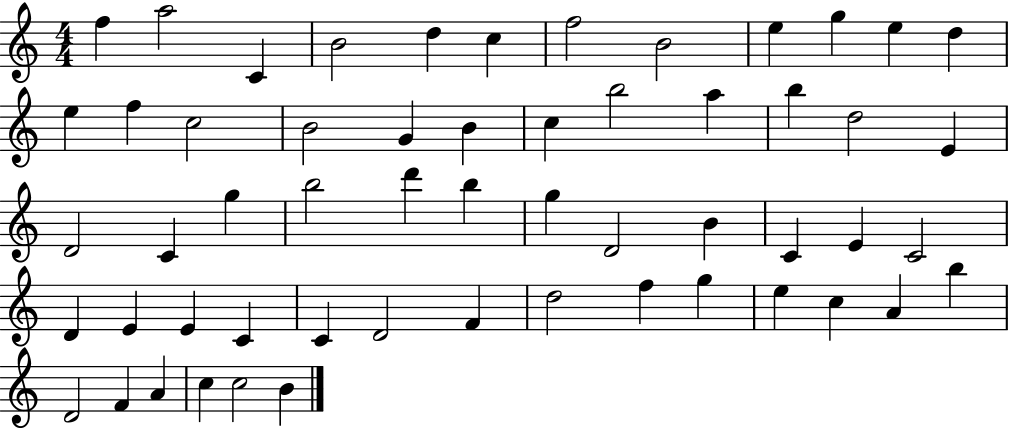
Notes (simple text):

F5/q A5/h C4/q B4/h D5/q C5/q F5/h B4/h E5/q G5/q E5/q D5/q E5/q F5/q C5/h B4/h G4/q B4/q C5/q B5/h A5/q B5/q D5/h E4/q D4/h C4/q G5/q B5/h D6/q B5/q G5/q D4/h B4/q C4/q E4/q C4/h D4/q E4/q E4/q C4/q C4/q D4/h F4/q D5/h F5/q G5/q E5/q C5/q A4/q B5/q D4/h F4/q A4/q C5/q C5/h B4/q